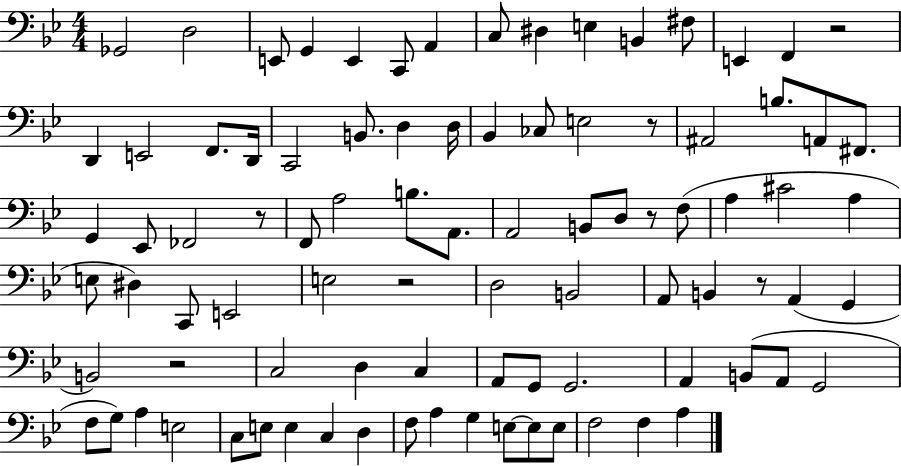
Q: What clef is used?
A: bass